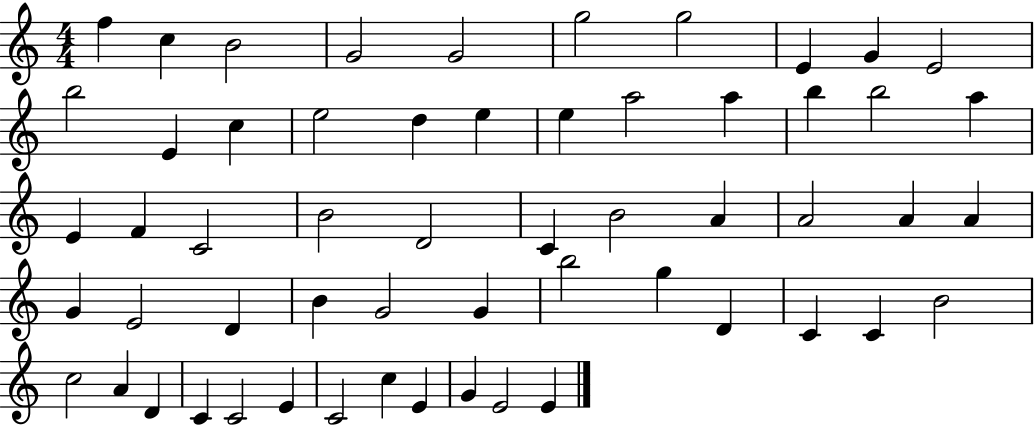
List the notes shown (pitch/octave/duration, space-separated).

F5/q C5/q B4/h G4/h G4/h G5/h G5/h E4/q G4/q E4/h B5/h E4/q C5/q E5/h D5/q E5/q E5/q A5/h A5/q B5/q B5/h A5/q E4/q F4/q C4/h B4/h D4/h C4/q B4/h A4/q A4/h A4/q A4/q G4/q E4/h D4/q B4/q G4/h G4/q B5/h G5/q D4/q C4/q C4/q B4/h C5/h A4/q D4/q C4/q C4/h E4/q C4/h C5/q E4/q G4/q E4/h E4/q